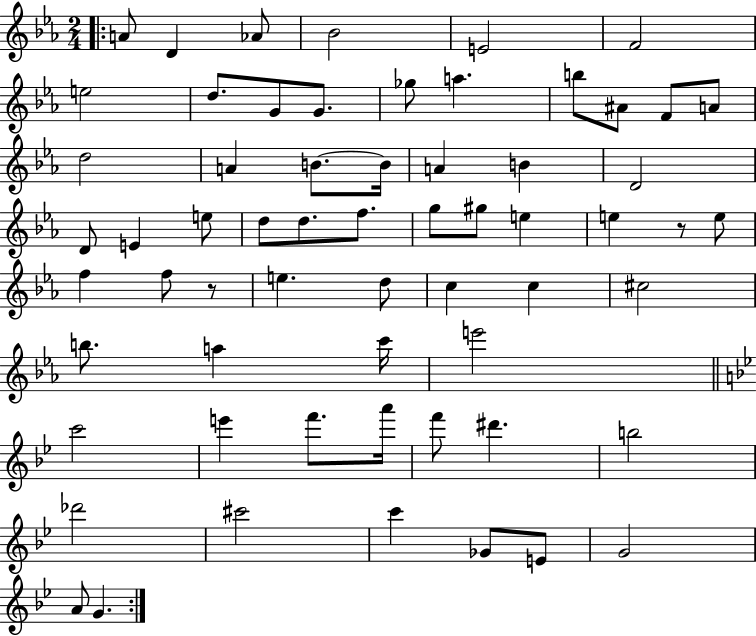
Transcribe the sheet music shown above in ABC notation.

X:1
T:
M:2/4
L:1/8
K:Eb
|: =A D2 _A | B4 | =E4 | F4 |
=e4 | d3/2 G G3/2 | _g =a3 | =b ^A F =A |
d4 | =A2 =B3/2- =B/2 | =A2 =B2 | D4 |
D =E2 =e | d d3/2 f3/2 | g ^g =e2 | =e2 z =e |
f2 f z | =e3 d | c2 c2 | ^c4 |
=b3/2 =a2 c'/2 | =e'4 ||
K:Gm
c'4 | =e'2 f'3/2 a'/2 | f' ^d'3 | =b4 |
_d'4 | ^c'4 | c'2 _G =E | G4 |
A G3 :|